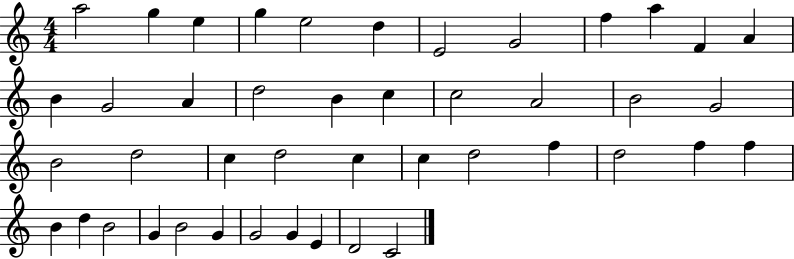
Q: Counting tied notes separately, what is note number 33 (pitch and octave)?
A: F5